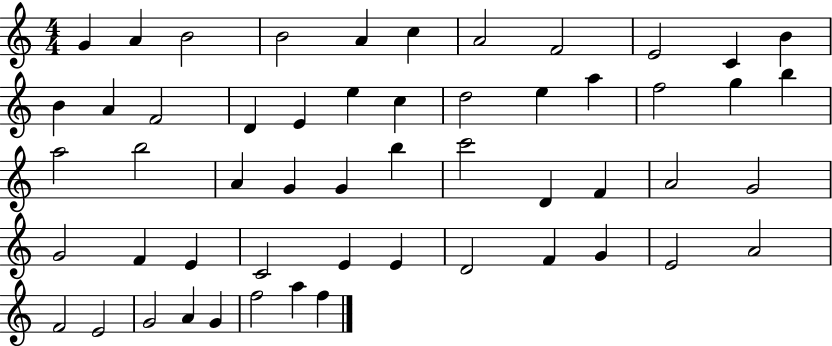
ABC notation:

X:1
T:
M:4/4
L:1/8
K:C
G2 A2 B4 | B4 A2 c2 | A4 F4 | E4 C2 B2 |
B2 A2 F4 | D2 E2 e2 c2 | d4 e2 a2 | f4 g2 b2 |
a4 b4 | A2 G2 G2 b2 | c'4 D2 F2 | A4 G4 |
G4 F2 E2 | C4 E2 E2 | D4 F2 G2 | E4 A4 |
F4 E4 | G4 A2 G2 | f4 a2 f2 |]